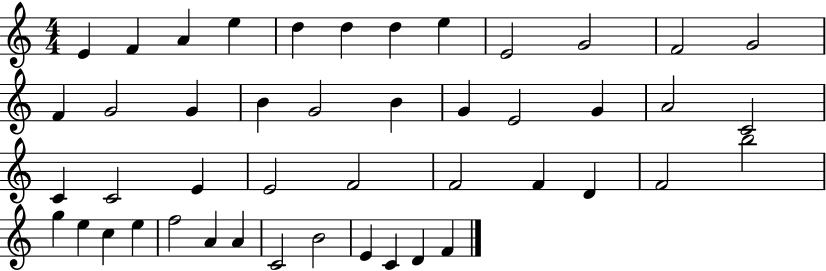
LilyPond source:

{
  \clef treble
  \numericTimeSignature
  \time 4/4
  \key c \major
  e'4 f'4 a'4 e''4 | d''4 d''4 d''4 e''4 | e'2 g'2 | f'2 g'2 | \break f'4 g'2 g'4 | b'4 g'2 b'4 | g'4 e'2 g'4 | a'2 c'2 | \break c'4 c'2 e'4 | e'2 f'2 | f'2 f'4 d'4 | f'2 b''2 | \break g''4 e''4 c''4 e''4 | f''2 a'4 a'4 | c'2 b'2 | e'4 c'4 d'4 f'4 | \break \bar "|."
}